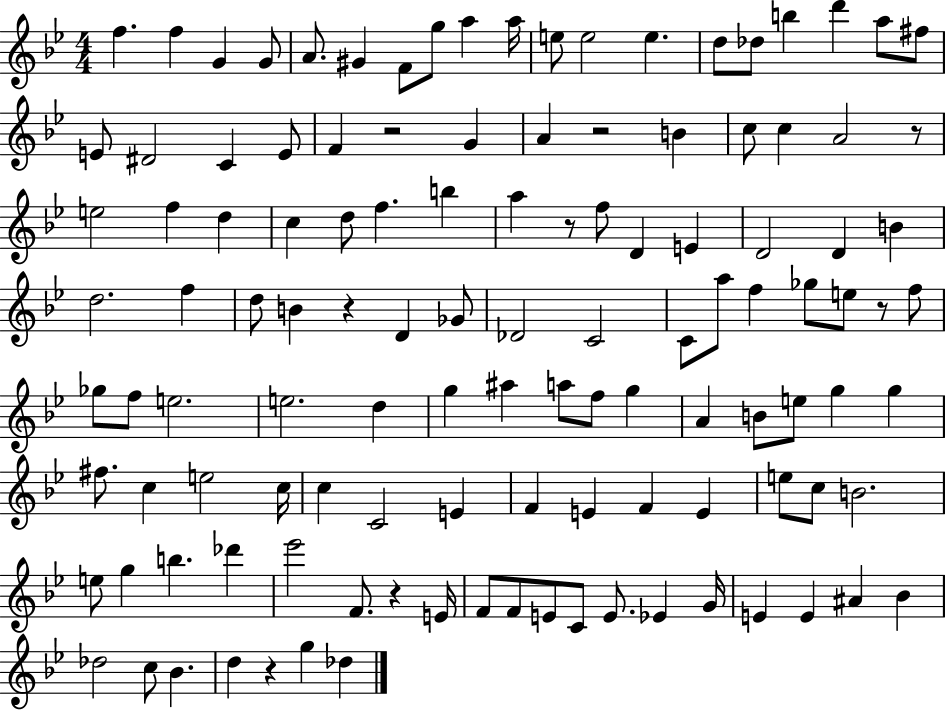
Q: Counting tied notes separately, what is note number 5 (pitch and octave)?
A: A4